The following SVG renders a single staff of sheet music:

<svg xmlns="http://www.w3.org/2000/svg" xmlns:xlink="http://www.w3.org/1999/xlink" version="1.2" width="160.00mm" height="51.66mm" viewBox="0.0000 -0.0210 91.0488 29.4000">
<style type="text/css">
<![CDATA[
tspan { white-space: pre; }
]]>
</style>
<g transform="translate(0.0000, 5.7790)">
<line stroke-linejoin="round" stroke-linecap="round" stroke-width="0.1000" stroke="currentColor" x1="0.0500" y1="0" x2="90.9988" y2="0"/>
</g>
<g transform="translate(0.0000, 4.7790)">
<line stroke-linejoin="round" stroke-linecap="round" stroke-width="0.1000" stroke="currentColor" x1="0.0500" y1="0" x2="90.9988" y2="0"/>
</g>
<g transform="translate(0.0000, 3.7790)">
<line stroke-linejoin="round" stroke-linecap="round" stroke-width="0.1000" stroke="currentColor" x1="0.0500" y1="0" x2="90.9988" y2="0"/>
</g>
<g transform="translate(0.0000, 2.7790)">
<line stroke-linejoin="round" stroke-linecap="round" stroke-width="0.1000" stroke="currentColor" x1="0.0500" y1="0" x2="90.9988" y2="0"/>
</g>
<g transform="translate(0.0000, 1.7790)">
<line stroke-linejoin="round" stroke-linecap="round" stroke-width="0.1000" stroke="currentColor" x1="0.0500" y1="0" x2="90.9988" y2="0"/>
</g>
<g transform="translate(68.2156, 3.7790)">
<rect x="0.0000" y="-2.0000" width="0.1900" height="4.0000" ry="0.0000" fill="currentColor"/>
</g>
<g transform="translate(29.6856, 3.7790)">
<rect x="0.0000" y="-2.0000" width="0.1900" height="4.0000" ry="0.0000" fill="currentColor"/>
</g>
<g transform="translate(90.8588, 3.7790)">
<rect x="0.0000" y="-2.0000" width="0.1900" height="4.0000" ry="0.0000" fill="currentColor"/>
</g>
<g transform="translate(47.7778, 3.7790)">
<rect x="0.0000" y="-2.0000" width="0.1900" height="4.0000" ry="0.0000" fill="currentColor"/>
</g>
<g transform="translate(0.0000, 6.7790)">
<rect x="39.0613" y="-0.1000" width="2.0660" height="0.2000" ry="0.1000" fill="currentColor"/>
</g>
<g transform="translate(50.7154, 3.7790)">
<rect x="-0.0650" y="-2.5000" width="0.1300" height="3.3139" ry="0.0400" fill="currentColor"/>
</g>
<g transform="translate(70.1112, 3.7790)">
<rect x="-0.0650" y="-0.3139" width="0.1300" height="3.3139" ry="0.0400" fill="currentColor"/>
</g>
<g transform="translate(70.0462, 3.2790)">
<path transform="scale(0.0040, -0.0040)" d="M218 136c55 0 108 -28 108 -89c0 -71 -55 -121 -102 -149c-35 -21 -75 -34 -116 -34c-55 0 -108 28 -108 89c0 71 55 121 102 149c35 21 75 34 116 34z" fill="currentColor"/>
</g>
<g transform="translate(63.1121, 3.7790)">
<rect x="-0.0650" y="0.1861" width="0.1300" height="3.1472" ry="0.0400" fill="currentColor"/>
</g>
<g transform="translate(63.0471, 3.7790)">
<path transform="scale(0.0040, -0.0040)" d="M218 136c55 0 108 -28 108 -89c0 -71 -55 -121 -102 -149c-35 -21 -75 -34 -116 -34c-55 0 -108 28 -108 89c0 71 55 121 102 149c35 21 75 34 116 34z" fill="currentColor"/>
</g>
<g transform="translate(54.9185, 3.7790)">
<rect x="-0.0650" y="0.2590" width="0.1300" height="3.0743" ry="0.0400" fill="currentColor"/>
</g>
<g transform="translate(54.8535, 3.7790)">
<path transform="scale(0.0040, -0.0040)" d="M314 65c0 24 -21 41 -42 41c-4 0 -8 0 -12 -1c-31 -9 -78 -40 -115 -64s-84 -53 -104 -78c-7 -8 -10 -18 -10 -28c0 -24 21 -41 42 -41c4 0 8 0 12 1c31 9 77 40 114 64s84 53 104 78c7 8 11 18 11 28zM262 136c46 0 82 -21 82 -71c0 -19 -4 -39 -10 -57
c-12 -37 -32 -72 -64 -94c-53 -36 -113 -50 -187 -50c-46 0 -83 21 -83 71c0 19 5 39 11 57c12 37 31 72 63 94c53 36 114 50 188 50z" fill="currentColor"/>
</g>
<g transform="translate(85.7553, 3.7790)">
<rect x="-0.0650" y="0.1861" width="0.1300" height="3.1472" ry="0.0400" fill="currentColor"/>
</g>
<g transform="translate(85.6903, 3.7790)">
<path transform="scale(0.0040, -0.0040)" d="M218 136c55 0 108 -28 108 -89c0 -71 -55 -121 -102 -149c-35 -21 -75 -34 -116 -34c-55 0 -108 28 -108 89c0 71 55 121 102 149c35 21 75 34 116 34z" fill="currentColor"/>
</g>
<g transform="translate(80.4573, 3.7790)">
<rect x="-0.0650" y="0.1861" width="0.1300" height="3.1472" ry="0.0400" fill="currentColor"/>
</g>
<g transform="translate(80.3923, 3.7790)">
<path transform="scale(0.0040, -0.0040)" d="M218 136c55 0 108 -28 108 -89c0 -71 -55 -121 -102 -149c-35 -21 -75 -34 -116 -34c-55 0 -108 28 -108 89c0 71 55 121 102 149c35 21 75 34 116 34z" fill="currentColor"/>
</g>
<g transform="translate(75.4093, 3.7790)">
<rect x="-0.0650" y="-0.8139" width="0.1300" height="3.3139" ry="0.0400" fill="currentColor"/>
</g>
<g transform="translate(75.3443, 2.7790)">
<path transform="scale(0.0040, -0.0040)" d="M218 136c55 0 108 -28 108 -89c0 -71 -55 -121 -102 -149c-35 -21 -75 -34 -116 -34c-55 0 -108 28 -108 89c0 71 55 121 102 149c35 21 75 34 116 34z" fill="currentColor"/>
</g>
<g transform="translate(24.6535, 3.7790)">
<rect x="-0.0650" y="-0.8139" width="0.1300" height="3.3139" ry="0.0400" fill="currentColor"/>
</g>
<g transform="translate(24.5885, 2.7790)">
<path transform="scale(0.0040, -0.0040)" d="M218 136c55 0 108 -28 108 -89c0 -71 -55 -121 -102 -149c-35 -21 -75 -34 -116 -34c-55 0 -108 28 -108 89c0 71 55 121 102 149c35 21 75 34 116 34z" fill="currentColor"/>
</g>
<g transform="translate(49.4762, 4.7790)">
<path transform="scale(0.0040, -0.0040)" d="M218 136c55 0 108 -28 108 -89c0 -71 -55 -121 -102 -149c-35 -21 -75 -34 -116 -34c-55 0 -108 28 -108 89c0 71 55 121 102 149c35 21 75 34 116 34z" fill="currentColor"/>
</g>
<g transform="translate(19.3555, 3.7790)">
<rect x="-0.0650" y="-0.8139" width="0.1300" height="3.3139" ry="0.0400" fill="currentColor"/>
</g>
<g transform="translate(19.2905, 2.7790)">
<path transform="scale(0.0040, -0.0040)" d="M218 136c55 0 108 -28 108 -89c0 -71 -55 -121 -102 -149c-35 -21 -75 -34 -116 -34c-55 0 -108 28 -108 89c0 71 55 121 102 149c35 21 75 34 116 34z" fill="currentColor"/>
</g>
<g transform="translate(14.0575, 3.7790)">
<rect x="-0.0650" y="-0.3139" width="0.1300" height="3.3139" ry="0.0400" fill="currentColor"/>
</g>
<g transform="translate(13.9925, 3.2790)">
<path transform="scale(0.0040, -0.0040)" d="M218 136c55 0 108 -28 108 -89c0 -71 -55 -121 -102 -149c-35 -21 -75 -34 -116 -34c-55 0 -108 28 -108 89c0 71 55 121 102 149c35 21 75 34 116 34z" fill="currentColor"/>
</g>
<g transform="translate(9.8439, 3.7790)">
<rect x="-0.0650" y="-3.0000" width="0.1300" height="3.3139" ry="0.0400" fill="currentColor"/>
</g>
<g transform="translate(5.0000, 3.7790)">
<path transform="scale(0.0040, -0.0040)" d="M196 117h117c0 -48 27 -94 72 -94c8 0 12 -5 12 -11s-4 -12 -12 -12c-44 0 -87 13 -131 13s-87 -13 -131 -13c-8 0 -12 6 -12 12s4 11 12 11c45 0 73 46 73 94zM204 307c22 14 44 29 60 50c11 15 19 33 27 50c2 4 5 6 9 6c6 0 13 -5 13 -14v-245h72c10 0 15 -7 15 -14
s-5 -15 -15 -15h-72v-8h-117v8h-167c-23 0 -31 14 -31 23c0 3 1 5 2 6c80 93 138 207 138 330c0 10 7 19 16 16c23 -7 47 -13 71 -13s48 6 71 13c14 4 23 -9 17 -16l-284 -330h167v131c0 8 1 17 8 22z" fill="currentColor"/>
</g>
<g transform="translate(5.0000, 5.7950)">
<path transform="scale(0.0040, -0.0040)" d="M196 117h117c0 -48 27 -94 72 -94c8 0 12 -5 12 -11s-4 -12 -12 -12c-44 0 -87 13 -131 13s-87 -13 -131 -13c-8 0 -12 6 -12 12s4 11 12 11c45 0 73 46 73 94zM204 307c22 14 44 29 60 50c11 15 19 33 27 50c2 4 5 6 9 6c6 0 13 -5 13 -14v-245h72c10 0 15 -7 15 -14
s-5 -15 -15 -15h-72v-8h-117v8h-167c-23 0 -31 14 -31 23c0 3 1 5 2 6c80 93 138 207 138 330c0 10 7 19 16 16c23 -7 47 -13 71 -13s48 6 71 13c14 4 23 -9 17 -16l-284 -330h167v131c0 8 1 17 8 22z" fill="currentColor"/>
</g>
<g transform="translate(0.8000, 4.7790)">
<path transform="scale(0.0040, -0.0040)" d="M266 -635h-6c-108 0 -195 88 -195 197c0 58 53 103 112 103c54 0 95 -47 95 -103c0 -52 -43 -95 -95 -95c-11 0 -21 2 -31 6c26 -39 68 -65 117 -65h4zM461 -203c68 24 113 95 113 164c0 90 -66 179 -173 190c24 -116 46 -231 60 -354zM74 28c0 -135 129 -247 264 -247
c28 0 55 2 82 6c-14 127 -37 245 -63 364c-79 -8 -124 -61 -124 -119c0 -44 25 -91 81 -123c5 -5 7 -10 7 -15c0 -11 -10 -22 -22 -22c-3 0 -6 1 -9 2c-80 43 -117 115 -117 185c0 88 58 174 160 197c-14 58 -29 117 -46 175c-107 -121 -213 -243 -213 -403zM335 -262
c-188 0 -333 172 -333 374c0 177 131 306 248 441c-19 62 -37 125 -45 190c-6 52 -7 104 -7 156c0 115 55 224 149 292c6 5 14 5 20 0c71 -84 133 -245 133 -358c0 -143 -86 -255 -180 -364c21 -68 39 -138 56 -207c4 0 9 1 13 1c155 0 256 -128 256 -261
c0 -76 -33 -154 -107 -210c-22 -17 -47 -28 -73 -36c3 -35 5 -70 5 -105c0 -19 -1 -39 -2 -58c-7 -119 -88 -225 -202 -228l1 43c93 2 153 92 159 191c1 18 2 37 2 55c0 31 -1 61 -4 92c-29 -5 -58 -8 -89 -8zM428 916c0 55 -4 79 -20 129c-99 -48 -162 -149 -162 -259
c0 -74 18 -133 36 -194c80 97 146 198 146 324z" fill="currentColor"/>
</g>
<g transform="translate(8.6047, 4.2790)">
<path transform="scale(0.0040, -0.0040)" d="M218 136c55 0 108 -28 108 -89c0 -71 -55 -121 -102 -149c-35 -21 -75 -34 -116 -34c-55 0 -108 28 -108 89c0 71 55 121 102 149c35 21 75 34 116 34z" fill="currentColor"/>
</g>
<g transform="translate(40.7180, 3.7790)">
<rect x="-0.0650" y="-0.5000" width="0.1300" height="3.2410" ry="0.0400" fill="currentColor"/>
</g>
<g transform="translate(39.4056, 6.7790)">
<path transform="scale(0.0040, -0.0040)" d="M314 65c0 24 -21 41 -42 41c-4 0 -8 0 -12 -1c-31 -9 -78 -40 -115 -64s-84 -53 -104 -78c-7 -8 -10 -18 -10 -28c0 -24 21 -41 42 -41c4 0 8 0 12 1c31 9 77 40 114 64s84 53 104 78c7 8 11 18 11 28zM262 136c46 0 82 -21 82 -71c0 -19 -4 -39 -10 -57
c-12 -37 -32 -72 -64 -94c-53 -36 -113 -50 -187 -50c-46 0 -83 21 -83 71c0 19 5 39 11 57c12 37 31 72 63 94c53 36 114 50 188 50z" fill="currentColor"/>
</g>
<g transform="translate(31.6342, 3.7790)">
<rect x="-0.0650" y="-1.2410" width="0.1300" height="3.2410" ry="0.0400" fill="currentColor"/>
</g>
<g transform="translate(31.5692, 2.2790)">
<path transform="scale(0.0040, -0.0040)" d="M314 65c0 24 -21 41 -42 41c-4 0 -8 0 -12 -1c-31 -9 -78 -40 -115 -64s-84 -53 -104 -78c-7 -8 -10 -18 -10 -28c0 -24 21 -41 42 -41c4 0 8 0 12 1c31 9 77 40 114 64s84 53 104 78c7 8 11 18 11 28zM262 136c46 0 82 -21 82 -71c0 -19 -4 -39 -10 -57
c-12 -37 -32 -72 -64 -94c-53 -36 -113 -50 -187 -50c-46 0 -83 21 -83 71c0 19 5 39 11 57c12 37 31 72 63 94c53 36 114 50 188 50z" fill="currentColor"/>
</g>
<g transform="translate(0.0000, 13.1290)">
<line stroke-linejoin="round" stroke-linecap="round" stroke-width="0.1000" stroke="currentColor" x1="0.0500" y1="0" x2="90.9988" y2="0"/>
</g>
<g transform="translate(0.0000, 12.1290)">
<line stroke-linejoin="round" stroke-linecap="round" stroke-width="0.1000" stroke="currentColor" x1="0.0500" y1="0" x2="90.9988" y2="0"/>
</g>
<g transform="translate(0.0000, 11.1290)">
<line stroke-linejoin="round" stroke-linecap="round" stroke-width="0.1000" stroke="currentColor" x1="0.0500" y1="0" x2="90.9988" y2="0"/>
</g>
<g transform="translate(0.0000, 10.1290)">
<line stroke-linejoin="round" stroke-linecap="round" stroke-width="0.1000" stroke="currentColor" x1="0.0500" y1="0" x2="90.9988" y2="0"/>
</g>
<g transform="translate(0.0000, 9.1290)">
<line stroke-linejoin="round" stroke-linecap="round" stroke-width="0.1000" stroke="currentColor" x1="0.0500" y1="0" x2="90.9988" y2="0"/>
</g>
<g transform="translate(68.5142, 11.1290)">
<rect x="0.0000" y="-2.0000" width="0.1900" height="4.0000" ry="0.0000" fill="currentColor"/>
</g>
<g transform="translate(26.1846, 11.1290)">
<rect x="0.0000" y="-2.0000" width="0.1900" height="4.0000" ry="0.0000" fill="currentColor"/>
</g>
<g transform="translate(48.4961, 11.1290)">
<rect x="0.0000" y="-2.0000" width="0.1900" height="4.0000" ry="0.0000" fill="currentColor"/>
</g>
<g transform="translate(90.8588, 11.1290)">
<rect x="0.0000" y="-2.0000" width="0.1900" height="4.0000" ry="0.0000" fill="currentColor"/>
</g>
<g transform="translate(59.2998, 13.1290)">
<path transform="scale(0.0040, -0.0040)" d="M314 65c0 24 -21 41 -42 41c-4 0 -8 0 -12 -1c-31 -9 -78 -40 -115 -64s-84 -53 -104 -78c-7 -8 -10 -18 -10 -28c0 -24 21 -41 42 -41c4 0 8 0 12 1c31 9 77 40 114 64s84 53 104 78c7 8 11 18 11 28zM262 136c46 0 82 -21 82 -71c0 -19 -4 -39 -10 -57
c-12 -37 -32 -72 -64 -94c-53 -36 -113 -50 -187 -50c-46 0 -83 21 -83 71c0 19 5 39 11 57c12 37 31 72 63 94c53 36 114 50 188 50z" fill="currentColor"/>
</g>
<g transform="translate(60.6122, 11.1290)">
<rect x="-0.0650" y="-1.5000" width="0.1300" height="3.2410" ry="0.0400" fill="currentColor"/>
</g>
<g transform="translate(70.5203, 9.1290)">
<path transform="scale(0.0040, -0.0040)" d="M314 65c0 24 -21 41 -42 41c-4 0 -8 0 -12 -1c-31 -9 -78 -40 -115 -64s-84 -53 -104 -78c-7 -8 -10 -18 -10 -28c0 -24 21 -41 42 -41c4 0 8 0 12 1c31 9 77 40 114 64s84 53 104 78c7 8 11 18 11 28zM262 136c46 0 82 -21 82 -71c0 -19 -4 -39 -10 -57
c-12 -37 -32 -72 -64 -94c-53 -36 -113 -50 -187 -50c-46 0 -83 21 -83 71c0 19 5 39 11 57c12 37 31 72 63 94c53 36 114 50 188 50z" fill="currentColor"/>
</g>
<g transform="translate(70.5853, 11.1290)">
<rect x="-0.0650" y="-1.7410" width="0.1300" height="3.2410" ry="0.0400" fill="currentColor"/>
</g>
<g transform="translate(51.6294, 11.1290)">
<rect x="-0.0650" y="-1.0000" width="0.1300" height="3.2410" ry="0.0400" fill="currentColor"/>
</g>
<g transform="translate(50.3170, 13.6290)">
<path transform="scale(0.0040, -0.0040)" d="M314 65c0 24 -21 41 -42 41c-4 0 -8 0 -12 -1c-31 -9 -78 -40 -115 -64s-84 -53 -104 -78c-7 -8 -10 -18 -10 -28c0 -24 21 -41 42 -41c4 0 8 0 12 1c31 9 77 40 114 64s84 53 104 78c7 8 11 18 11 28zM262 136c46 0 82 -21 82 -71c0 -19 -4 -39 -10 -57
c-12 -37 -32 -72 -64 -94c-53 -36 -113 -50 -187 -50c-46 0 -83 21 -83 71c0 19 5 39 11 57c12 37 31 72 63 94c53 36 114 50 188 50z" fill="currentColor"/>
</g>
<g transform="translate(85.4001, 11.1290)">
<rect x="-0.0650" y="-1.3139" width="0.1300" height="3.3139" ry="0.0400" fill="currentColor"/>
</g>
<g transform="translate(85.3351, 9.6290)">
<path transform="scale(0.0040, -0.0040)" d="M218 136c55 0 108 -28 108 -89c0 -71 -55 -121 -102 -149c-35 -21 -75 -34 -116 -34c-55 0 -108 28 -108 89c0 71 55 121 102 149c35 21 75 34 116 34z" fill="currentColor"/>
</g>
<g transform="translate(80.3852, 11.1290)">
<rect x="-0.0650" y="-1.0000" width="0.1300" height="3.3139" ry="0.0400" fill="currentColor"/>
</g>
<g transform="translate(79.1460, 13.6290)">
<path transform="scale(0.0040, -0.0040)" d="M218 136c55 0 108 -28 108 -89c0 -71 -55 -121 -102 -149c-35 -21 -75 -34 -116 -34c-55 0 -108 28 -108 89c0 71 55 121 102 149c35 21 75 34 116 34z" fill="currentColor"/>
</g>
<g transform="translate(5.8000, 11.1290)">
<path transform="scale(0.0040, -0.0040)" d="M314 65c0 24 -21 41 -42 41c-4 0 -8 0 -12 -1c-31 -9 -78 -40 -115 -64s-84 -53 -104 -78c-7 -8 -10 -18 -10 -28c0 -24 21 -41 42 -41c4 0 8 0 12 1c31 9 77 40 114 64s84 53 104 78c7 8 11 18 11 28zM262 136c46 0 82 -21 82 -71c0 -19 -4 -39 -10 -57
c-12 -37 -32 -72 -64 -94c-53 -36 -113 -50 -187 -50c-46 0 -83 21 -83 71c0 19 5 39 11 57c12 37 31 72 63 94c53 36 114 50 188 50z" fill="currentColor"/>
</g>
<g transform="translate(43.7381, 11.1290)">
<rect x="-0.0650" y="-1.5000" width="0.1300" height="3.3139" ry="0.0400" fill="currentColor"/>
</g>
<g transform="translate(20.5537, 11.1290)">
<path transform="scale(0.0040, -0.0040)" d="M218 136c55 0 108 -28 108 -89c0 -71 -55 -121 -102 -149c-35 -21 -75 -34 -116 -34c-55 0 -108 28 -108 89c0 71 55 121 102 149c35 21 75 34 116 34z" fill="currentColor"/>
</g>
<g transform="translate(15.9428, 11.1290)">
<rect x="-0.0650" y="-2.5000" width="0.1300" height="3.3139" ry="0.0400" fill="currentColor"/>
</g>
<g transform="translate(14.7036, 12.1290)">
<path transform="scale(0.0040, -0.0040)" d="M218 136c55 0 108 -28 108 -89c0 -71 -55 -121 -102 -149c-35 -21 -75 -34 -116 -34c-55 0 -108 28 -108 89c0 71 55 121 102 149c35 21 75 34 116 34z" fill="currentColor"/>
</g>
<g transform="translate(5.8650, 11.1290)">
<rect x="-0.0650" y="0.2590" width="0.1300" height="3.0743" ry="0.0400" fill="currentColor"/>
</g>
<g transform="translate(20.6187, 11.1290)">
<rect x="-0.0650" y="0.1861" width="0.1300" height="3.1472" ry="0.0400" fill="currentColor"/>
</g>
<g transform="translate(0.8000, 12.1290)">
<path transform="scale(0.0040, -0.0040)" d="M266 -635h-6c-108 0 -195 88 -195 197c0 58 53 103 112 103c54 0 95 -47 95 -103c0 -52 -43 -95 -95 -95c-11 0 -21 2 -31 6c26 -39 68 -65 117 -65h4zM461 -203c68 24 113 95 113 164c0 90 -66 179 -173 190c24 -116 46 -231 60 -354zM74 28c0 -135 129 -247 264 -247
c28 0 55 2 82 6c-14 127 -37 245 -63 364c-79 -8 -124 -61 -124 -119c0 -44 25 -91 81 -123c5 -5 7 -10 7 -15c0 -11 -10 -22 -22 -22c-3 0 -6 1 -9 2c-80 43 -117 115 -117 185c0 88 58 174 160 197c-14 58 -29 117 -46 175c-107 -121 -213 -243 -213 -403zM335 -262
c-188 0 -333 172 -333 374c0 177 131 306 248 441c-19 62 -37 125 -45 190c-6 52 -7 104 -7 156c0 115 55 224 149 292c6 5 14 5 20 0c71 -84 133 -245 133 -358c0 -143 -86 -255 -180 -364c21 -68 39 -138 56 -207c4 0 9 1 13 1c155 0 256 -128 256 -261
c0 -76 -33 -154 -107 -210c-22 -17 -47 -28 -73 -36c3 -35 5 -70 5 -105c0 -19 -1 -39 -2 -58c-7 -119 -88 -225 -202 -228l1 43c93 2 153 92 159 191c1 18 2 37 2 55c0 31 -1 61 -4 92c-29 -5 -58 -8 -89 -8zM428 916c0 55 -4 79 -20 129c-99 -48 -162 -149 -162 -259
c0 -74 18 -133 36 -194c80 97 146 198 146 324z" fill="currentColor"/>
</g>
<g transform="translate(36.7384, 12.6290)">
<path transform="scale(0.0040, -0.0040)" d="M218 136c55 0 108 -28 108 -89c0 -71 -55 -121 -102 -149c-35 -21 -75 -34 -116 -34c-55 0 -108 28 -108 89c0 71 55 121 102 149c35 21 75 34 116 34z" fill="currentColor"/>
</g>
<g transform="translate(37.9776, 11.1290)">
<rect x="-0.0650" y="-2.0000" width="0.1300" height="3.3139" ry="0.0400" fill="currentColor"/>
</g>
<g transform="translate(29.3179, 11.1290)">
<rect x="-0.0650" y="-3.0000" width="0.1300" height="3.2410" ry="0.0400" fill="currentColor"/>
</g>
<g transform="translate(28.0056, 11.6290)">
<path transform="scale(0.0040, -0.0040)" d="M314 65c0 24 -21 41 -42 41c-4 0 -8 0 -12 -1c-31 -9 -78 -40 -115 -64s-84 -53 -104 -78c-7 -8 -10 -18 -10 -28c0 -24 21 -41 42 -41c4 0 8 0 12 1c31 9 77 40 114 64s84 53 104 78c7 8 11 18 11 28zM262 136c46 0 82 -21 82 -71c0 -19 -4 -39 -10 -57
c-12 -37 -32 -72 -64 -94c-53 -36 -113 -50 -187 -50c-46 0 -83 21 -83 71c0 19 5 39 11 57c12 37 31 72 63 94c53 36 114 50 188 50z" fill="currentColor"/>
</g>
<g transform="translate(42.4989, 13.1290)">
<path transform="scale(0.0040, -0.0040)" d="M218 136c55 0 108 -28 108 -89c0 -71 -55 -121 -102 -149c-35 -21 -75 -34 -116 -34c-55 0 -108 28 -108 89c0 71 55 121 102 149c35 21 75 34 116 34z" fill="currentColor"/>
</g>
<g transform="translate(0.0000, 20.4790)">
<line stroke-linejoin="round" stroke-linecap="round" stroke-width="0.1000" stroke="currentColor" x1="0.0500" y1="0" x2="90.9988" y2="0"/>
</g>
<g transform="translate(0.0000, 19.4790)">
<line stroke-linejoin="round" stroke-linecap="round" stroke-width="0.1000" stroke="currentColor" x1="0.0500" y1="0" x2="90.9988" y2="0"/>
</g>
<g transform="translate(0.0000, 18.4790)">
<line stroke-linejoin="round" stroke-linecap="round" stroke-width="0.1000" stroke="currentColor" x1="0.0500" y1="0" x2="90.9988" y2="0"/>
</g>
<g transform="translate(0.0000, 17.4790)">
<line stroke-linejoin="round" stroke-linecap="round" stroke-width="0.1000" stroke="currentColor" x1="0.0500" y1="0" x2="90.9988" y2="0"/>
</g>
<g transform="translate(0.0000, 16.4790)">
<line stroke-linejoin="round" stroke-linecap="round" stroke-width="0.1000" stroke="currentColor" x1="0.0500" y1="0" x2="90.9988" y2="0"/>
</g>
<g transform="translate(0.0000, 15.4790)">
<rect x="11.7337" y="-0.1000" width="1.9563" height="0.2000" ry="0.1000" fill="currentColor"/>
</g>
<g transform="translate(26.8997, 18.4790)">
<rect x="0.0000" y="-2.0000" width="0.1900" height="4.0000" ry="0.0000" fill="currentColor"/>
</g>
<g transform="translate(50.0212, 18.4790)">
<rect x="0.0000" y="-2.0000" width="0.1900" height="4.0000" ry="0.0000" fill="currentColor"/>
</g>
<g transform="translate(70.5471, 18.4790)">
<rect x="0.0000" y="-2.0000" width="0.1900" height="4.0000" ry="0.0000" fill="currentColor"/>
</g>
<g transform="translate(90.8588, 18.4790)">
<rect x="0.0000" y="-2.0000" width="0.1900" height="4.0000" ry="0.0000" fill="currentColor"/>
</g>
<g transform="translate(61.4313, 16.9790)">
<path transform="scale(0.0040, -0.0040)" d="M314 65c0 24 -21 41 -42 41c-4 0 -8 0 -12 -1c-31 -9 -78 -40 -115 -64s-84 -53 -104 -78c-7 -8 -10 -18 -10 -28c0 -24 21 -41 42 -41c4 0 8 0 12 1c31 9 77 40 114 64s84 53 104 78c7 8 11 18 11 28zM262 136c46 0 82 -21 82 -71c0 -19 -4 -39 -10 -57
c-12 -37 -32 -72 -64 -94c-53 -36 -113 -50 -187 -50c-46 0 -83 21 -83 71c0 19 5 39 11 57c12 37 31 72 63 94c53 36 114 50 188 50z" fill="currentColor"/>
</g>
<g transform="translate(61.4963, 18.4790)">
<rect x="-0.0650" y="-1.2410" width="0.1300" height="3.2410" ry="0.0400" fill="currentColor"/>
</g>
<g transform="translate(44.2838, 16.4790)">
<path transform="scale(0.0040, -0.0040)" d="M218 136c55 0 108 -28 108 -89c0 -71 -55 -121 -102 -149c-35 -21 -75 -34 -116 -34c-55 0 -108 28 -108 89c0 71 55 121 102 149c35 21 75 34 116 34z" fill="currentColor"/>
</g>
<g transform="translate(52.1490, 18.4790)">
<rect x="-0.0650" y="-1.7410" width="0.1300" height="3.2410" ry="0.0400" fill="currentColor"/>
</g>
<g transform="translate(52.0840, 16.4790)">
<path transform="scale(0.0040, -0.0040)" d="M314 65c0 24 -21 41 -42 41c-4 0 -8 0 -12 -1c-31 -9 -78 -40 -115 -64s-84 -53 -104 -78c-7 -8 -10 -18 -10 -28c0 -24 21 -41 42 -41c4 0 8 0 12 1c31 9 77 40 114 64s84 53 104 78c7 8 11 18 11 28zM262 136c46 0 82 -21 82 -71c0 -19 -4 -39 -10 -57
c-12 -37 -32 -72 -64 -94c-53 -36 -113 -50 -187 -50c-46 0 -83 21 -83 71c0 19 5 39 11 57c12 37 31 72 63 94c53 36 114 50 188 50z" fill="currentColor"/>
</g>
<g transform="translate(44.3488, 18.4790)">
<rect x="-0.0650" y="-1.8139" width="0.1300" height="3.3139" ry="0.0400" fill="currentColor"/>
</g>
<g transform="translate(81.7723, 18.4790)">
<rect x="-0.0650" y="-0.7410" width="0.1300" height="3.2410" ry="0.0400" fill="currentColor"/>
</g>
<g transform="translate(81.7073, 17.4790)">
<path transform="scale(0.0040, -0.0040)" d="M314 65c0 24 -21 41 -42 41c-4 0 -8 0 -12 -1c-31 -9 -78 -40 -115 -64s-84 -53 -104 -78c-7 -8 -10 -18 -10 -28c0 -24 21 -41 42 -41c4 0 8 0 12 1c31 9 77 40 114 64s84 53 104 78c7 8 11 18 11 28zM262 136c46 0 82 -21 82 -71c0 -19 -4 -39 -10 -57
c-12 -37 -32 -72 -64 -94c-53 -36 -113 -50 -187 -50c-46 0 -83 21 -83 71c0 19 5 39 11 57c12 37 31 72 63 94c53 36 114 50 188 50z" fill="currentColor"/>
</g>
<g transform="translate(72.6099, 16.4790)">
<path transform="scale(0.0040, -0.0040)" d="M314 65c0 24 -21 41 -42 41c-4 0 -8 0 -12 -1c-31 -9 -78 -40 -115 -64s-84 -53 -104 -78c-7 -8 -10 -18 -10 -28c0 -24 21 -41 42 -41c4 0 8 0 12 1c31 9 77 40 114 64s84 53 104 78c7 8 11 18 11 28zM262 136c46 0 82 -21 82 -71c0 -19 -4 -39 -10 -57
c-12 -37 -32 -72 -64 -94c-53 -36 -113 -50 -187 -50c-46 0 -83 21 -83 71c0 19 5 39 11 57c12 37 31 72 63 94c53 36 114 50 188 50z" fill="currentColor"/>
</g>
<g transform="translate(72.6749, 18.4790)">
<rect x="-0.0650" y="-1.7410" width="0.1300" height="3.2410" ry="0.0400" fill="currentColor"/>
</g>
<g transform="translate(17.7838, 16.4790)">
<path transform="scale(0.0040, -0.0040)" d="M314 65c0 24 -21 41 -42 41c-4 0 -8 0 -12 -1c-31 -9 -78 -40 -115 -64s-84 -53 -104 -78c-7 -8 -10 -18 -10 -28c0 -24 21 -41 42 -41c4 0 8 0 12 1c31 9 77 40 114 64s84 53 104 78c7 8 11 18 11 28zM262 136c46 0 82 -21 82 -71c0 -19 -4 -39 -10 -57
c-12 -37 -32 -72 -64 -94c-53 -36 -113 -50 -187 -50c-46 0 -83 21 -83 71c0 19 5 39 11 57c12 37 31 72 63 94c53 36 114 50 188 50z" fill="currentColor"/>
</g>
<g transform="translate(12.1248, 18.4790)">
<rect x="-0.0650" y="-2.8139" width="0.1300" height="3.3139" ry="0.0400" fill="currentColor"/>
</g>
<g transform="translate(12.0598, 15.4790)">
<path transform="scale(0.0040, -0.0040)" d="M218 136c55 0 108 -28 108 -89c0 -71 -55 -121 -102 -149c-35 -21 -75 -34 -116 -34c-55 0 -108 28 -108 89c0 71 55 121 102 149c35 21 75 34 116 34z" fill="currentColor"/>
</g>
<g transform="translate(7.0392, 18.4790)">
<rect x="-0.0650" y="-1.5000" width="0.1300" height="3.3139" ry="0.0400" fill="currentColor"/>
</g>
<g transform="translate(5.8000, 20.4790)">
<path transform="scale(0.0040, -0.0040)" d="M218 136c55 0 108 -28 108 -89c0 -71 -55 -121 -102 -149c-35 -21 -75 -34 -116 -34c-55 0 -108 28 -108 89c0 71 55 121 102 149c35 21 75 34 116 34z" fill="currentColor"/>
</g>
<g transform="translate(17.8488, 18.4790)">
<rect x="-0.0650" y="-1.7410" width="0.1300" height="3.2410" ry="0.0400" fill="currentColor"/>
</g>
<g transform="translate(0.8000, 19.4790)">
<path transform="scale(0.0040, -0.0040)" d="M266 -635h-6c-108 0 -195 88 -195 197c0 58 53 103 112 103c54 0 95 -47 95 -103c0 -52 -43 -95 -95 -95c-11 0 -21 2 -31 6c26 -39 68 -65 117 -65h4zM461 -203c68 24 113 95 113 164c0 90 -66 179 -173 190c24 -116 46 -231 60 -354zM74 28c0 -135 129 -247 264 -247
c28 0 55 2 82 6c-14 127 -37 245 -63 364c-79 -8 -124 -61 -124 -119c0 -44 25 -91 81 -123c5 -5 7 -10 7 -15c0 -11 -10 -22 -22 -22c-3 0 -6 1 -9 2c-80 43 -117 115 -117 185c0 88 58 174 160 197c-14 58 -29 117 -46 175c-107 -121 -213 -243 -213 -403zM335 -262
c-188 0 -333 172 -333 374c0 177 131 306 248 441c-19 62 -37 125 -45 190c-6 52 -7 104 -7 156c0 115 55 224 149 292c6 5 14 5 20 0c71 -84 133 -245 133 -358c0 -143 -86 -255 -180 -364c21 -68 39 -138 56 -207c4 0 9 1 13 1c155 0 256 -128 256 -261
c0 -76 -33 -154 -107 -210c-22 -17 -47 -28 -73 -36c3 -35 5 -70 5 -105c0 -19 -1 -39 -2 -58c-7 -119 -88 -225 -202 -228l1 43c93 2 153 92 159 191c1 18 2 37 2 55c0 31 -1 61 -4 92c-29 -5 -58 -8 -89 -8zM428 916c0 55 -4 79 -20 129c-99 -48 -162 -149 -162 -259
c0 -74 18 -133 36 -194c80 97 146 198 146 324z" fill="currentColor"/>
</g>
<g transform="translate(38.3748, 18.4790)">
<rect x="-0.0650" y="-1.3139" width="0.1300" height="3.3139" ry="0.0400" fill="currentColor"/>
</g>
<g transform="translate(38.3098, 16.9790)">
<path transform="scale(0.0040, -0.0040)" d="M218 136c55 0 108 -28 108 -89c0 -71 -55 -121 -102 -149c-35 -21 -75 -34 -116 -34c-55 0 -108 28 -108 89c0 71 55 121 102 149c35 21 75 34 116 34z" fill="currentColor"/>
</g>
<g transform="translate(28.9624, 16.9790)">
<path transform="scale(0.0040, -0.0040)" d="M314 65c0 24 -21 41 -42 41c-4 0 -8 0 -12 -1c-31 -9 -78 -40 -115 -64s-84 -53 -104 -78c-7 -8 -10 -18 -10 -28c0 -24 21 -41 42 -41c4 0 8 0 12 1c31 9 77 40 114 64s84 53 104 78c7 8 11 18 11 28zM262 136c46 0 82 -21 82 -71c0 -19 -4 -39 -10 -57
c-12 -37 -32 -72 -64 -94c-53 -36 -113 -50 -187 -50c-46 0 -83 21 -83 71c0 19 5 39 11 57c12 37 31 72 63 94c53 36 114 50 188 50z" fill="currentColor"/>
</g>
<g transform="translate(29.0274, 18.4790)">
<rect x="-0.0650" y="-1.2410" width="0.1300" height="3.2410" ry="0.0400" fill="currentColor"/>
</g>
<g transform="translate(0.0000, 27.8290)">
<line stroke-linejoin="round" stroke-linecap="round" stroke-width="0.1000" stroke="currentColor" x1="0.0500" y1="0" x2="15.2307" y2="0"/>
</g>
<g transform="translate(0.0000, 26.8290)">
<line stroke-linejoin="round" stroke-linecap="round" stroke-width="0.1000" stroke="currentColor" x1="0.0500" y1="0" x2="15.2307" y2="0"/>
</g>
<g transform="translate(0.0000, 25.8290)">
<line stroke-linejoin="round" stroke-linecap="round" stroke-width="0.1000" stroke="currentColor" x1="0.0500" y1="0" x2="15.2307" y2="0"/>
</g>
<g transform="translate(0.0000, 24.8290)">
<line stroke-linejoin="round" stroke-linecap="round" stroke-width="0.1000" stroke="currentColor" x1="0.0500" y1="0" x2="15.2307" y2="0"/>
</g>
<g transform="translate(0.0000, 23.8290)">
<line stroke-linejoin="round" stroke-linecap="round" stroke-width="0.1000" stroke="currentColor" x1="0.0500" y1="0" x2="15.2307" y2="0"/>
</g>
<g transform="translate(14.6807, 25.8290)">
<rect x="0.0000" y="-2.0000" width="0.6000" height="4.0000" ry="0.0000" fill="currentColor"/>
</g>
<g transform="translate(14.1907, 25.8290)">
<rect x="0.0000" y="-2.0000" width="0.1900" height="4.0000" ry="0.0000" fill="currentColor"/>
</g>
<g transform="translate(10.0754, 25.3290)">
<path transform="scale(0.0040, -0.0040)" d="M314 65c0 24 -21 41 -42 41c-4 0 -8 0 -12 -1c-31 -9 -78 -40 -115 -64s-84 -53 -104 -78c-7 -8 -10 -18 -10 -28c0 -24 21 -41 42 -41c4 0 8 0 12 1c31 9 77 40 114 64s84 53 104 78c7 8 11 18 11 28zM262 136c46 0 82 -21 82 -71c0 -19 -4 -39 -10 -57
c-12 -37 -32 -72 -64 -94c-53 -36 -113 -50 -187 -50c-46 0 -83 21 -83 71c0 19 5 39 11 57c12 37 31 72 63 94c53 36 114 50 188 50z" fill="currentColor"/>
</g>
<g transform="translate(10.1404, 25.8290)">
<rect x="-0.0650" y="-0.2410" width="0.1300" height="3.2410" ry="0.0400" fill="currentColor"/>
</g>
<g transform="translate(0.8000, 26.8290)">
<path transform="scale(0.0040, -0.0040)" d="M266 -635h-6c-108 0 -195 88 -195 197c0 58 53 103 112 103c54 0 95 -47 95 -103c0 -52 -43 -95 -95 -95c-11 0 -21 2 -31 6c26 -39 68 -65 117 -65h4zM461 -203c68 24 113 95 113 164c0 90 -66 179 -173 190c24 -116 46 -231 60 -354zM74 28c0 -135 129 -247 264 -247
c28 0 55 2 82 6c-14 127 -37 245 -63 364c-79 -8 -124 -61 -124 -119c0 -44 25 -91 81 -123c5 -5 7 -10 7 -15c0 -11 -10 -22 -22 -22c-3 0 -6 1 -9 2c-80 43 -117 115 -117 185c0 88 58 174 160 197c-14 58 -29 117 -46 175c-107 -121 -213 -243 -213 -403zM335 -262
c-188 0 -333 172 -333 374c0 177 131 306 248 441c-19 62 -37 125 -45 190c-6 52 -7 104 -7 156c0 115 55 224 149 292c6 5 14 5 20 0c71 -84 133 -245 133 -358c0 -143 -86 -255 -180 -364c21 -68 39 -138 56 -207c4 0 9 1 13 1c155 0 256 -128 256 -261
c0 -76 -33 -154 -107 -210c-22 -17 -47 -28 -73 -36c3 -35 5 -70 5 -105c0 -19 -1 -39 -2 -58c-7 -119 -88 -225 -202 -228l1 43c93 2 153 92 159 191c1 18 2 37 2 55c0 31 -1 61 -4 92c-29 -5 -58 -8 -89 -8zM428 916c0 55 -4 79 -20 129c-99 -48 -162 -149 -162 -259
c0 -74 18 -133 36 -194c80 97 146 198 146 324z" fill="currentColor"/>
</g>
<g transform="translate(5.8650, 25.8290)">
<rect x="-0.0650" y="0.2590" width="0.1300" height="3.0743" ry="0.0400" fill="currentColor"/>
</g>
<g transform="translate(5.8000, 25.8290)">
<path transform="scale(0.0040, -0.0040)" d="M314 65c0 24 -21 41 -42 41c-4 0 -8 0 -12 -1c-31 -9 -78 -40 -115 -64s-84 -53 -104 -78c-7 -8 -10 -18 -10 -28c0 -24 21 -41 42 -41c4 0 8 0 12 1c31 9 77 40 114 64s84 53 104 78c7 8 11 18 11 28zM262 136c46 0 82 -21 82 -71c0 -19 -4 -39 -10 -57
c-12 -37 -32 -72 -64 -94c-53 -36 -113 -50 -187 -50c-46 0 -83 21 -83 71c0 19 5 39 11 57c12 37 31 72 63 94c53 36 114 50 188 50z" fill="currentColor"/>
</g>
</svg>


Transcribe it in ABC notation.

X:1
T:
M:4/4
L:1/8
K:C
A2 c2 d2 d2 | e4 C4 | G2 B4 B2 | c2 d2 B2 B2 |
B4 G2 B2 | A4 F2 E2 | D4 E4 | f4 D2 e2 |
E2 a2 f4 | e4 e2 f2 | f4 e4 | f4 d4 |
B4 c4 |]